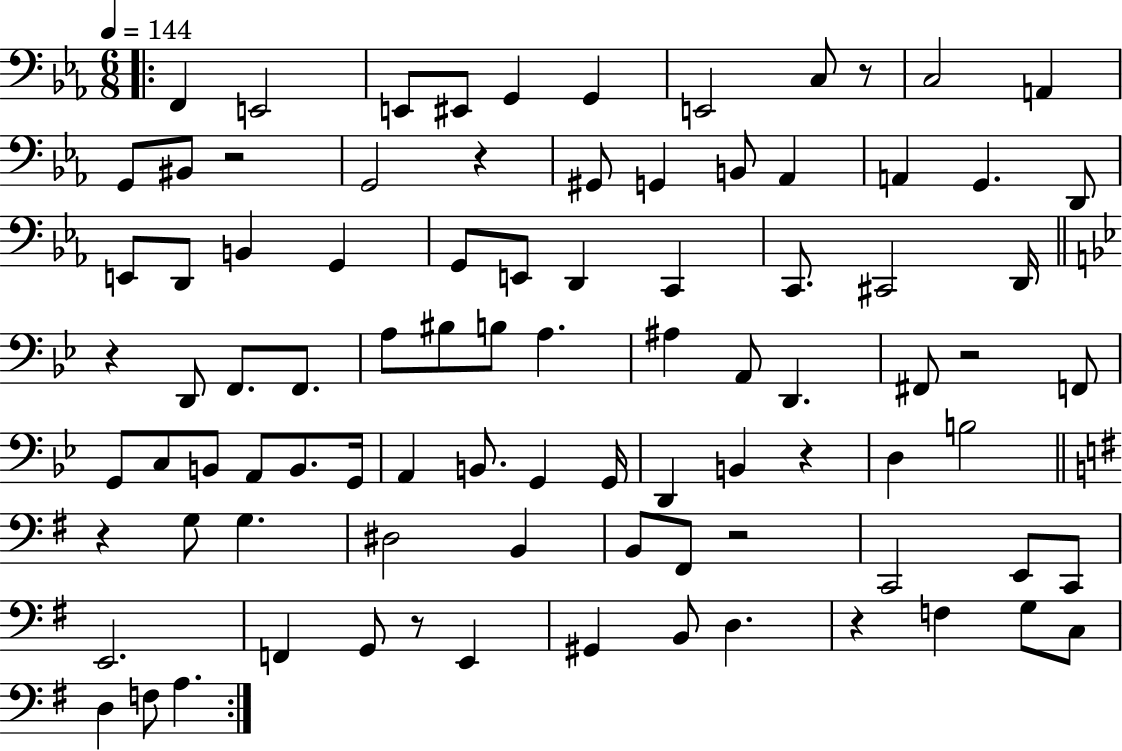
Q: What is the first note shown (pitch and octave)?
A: F2